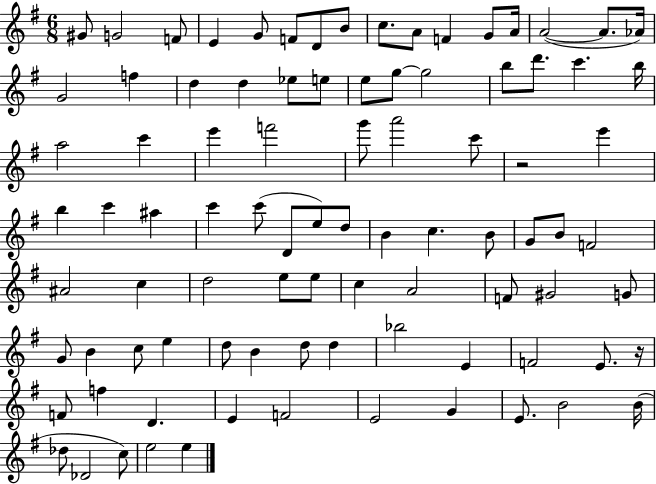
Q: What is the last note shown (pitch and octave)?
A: E5